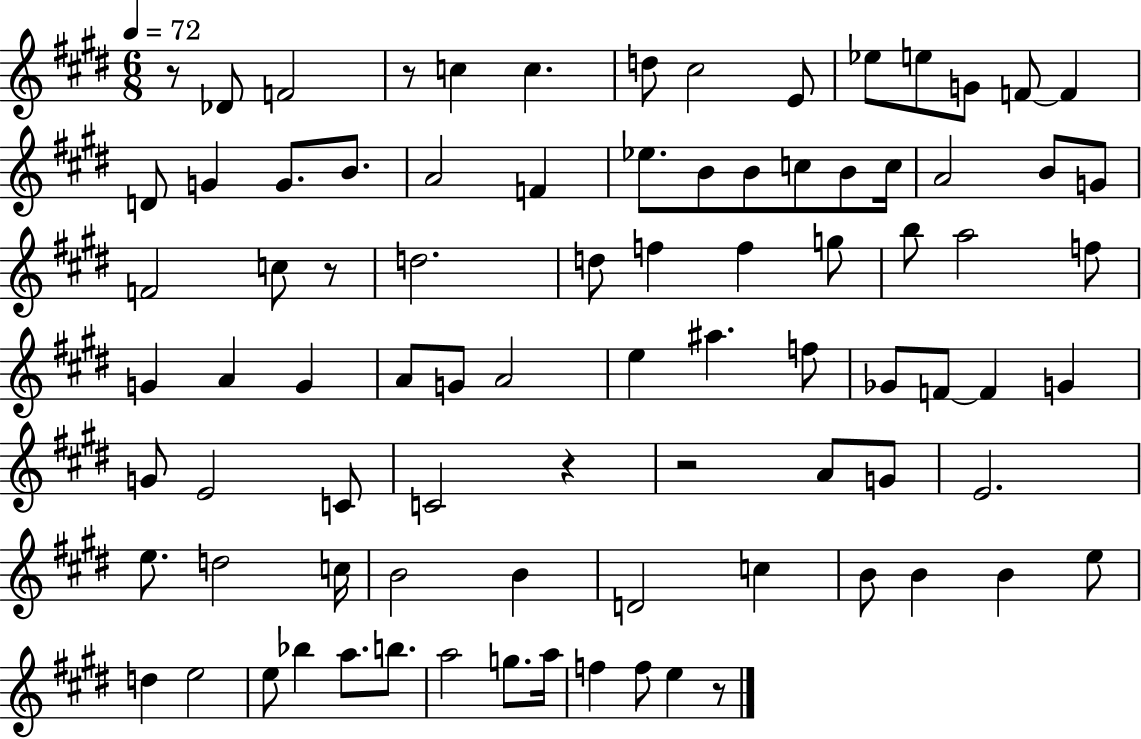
X:1
T:
M:6/8
L:1/8
Q:1/4=72
K:E
z _D =F4 | z =c2 =c3 | =d c4 E | _e =e =G =F- =F2 |
=D =G2 =G3/2 B3/2 | A4 =F2 | _e3/2 B B =c B =c/2 | A4 B =G |
=F4 =c z | =d6 | =d =f2 =f2 =g | b a4 =f |
=G2 A2 =G2 | A =G A4 | e2 ^a3 =f | _G =F- =F2 =G2 |
=G E4 =C | =C4 z2 | z4 A =G | E6 |
e3/2 =d4 =c/2 | B4 B2 | =D4 =c2 | B B2 B2 e |
=d2 e4 | e _b2 a3/2 =b3/2 | a4 =g3/2 a/2 | =f2 =f e2 z |]